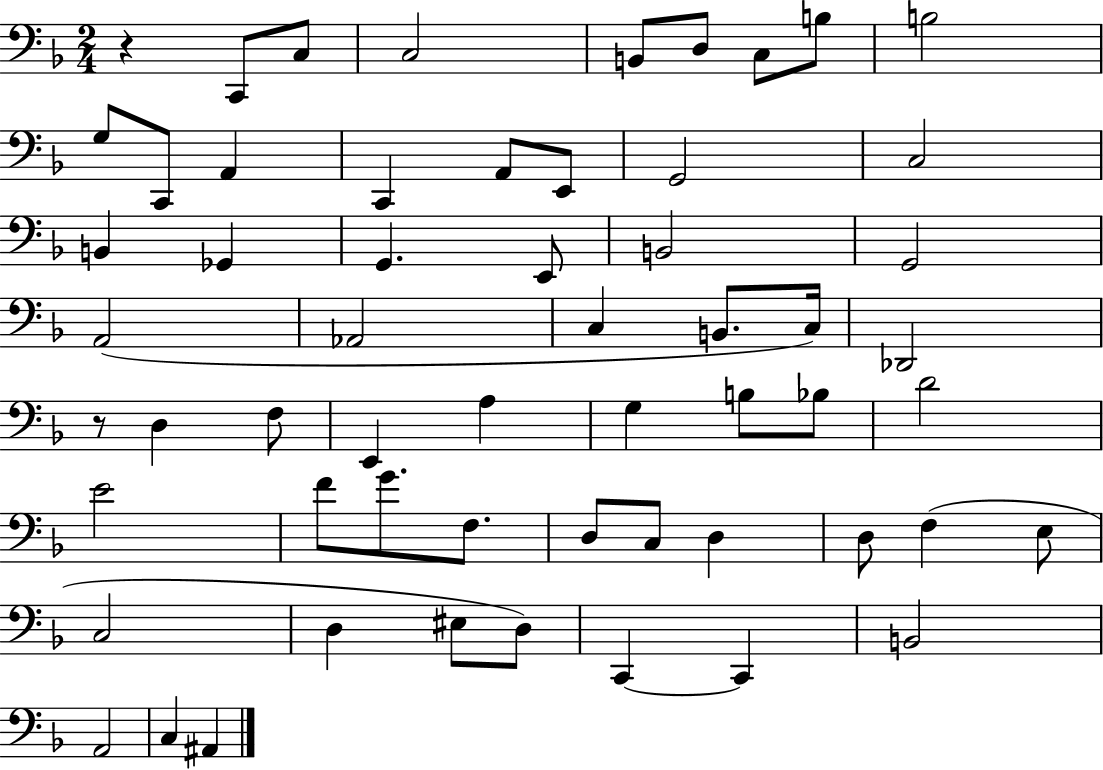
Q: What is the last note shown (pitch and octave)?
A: A#2